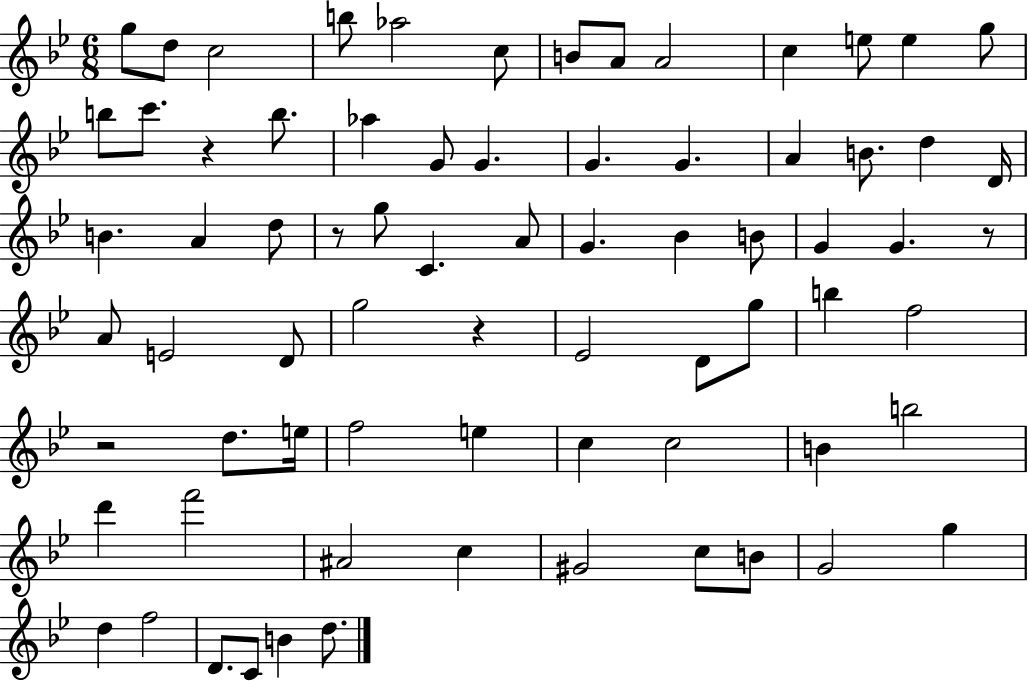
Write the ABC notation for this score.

X:1
T:
M:6/8
L:1/8
K:Bb
g d c4 | =b _a4 c | =B A A4 | c2 =e =e2 g |
=b c'3/2 z2 =b3/2 | _a2 G G3 | G3 G3 | A2 =B3/2 d2 D/2 |
=B3 A2 d | z g C3 A | G3 B2 =B | G2 G3 z |
A =E4 D | g4 z2 | E4 D g | =b2 f4 |
z4 d3/2 =e/2 | f4 =e2 | c2 c4 | =B2 =b4 |
d'2 f'4 | ^A4 c2 | ^G4 c =B | G4 g2 |
d2 f4 | D3/2 C =B2 d3/2 |]